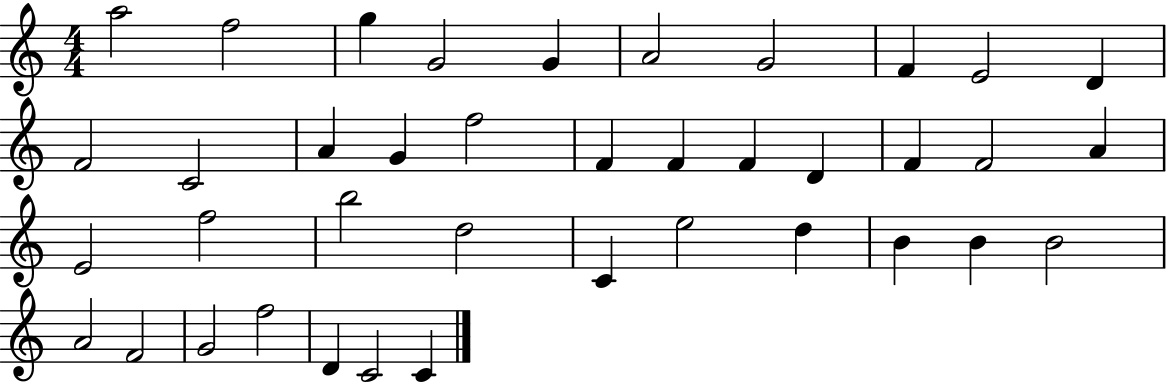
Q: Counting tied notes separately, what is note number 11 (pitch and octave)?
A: F4